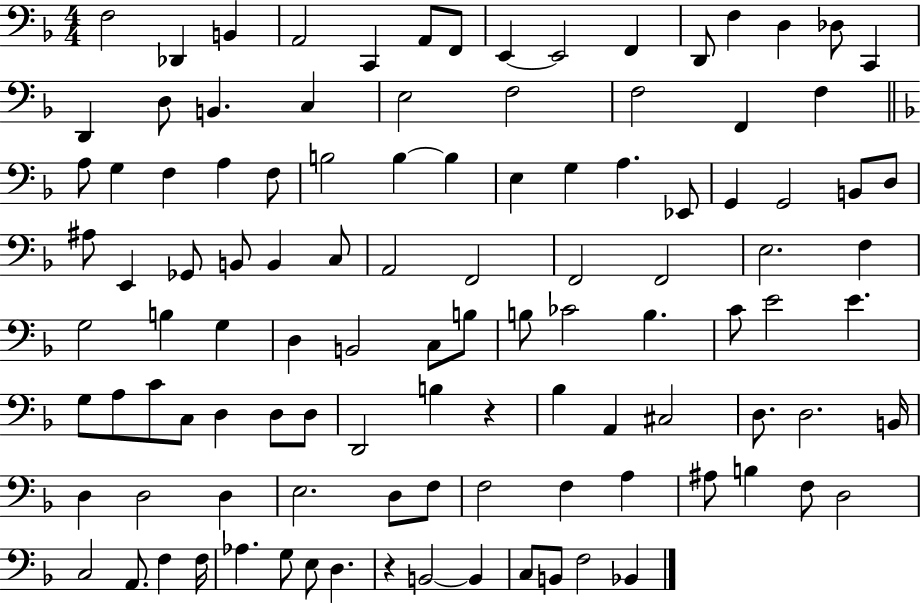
X:1
T:
M:4/4
L:1/8
K:F clef=bass
F,4 _D,,2 =B,,2 | A,,4 C,,2 A,, F,, | E,,2- E,,4 F,,2 | D,, F,2 D,2 _D, C,,2 |
D,,2 D, =B,,3 C,2 | E,4 F,4 | F,4 F,,2 F,2 ||
K:Dm clef=bass
A, G,2 F,2 A,2 F, | =B,4 =B,2- =B,2 | E,2 G,2 A,3 _E,, | G,,2 G,,4 =B,, D, |
^A, E,,2 _G,, =B,, =B,,2 C, | A,,4 F,,4 | F,,4 F,,4 | E,6 F,2 |
G,4 =B,2 G,2 | D,2 =B,,4 C, =B, | =B, _C4 =B,3 | C E4 E3 |
G, A, C C, D,2 D, D, | D,,4 =B,2 z2 | B,2 A,,2 ^C,4 | D,3/2 D,6 =B,,/2 |
D,2 D,4 D,2 | E,6 D, F, | F,4 F,2 A,2 | ^A, =B,2 F, D,4 |
C,4 A,,3/2 F,2 F,/2 | _A,3 G, E, D,3 | z2 =B,,4- =B,,2 | C, =B,, F,4 _B,,2 |]